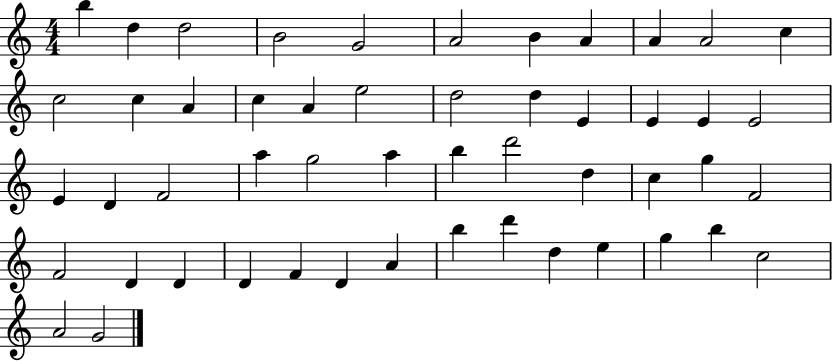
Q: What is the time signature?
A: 4/4